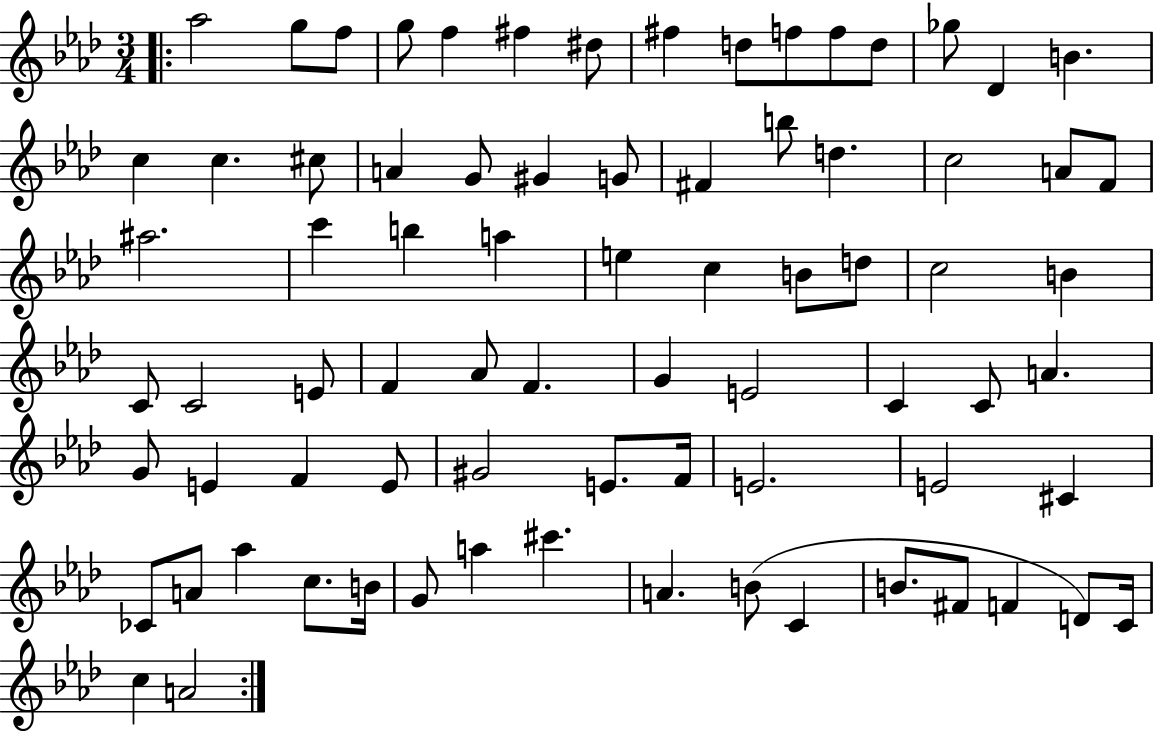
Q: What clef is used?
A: treble